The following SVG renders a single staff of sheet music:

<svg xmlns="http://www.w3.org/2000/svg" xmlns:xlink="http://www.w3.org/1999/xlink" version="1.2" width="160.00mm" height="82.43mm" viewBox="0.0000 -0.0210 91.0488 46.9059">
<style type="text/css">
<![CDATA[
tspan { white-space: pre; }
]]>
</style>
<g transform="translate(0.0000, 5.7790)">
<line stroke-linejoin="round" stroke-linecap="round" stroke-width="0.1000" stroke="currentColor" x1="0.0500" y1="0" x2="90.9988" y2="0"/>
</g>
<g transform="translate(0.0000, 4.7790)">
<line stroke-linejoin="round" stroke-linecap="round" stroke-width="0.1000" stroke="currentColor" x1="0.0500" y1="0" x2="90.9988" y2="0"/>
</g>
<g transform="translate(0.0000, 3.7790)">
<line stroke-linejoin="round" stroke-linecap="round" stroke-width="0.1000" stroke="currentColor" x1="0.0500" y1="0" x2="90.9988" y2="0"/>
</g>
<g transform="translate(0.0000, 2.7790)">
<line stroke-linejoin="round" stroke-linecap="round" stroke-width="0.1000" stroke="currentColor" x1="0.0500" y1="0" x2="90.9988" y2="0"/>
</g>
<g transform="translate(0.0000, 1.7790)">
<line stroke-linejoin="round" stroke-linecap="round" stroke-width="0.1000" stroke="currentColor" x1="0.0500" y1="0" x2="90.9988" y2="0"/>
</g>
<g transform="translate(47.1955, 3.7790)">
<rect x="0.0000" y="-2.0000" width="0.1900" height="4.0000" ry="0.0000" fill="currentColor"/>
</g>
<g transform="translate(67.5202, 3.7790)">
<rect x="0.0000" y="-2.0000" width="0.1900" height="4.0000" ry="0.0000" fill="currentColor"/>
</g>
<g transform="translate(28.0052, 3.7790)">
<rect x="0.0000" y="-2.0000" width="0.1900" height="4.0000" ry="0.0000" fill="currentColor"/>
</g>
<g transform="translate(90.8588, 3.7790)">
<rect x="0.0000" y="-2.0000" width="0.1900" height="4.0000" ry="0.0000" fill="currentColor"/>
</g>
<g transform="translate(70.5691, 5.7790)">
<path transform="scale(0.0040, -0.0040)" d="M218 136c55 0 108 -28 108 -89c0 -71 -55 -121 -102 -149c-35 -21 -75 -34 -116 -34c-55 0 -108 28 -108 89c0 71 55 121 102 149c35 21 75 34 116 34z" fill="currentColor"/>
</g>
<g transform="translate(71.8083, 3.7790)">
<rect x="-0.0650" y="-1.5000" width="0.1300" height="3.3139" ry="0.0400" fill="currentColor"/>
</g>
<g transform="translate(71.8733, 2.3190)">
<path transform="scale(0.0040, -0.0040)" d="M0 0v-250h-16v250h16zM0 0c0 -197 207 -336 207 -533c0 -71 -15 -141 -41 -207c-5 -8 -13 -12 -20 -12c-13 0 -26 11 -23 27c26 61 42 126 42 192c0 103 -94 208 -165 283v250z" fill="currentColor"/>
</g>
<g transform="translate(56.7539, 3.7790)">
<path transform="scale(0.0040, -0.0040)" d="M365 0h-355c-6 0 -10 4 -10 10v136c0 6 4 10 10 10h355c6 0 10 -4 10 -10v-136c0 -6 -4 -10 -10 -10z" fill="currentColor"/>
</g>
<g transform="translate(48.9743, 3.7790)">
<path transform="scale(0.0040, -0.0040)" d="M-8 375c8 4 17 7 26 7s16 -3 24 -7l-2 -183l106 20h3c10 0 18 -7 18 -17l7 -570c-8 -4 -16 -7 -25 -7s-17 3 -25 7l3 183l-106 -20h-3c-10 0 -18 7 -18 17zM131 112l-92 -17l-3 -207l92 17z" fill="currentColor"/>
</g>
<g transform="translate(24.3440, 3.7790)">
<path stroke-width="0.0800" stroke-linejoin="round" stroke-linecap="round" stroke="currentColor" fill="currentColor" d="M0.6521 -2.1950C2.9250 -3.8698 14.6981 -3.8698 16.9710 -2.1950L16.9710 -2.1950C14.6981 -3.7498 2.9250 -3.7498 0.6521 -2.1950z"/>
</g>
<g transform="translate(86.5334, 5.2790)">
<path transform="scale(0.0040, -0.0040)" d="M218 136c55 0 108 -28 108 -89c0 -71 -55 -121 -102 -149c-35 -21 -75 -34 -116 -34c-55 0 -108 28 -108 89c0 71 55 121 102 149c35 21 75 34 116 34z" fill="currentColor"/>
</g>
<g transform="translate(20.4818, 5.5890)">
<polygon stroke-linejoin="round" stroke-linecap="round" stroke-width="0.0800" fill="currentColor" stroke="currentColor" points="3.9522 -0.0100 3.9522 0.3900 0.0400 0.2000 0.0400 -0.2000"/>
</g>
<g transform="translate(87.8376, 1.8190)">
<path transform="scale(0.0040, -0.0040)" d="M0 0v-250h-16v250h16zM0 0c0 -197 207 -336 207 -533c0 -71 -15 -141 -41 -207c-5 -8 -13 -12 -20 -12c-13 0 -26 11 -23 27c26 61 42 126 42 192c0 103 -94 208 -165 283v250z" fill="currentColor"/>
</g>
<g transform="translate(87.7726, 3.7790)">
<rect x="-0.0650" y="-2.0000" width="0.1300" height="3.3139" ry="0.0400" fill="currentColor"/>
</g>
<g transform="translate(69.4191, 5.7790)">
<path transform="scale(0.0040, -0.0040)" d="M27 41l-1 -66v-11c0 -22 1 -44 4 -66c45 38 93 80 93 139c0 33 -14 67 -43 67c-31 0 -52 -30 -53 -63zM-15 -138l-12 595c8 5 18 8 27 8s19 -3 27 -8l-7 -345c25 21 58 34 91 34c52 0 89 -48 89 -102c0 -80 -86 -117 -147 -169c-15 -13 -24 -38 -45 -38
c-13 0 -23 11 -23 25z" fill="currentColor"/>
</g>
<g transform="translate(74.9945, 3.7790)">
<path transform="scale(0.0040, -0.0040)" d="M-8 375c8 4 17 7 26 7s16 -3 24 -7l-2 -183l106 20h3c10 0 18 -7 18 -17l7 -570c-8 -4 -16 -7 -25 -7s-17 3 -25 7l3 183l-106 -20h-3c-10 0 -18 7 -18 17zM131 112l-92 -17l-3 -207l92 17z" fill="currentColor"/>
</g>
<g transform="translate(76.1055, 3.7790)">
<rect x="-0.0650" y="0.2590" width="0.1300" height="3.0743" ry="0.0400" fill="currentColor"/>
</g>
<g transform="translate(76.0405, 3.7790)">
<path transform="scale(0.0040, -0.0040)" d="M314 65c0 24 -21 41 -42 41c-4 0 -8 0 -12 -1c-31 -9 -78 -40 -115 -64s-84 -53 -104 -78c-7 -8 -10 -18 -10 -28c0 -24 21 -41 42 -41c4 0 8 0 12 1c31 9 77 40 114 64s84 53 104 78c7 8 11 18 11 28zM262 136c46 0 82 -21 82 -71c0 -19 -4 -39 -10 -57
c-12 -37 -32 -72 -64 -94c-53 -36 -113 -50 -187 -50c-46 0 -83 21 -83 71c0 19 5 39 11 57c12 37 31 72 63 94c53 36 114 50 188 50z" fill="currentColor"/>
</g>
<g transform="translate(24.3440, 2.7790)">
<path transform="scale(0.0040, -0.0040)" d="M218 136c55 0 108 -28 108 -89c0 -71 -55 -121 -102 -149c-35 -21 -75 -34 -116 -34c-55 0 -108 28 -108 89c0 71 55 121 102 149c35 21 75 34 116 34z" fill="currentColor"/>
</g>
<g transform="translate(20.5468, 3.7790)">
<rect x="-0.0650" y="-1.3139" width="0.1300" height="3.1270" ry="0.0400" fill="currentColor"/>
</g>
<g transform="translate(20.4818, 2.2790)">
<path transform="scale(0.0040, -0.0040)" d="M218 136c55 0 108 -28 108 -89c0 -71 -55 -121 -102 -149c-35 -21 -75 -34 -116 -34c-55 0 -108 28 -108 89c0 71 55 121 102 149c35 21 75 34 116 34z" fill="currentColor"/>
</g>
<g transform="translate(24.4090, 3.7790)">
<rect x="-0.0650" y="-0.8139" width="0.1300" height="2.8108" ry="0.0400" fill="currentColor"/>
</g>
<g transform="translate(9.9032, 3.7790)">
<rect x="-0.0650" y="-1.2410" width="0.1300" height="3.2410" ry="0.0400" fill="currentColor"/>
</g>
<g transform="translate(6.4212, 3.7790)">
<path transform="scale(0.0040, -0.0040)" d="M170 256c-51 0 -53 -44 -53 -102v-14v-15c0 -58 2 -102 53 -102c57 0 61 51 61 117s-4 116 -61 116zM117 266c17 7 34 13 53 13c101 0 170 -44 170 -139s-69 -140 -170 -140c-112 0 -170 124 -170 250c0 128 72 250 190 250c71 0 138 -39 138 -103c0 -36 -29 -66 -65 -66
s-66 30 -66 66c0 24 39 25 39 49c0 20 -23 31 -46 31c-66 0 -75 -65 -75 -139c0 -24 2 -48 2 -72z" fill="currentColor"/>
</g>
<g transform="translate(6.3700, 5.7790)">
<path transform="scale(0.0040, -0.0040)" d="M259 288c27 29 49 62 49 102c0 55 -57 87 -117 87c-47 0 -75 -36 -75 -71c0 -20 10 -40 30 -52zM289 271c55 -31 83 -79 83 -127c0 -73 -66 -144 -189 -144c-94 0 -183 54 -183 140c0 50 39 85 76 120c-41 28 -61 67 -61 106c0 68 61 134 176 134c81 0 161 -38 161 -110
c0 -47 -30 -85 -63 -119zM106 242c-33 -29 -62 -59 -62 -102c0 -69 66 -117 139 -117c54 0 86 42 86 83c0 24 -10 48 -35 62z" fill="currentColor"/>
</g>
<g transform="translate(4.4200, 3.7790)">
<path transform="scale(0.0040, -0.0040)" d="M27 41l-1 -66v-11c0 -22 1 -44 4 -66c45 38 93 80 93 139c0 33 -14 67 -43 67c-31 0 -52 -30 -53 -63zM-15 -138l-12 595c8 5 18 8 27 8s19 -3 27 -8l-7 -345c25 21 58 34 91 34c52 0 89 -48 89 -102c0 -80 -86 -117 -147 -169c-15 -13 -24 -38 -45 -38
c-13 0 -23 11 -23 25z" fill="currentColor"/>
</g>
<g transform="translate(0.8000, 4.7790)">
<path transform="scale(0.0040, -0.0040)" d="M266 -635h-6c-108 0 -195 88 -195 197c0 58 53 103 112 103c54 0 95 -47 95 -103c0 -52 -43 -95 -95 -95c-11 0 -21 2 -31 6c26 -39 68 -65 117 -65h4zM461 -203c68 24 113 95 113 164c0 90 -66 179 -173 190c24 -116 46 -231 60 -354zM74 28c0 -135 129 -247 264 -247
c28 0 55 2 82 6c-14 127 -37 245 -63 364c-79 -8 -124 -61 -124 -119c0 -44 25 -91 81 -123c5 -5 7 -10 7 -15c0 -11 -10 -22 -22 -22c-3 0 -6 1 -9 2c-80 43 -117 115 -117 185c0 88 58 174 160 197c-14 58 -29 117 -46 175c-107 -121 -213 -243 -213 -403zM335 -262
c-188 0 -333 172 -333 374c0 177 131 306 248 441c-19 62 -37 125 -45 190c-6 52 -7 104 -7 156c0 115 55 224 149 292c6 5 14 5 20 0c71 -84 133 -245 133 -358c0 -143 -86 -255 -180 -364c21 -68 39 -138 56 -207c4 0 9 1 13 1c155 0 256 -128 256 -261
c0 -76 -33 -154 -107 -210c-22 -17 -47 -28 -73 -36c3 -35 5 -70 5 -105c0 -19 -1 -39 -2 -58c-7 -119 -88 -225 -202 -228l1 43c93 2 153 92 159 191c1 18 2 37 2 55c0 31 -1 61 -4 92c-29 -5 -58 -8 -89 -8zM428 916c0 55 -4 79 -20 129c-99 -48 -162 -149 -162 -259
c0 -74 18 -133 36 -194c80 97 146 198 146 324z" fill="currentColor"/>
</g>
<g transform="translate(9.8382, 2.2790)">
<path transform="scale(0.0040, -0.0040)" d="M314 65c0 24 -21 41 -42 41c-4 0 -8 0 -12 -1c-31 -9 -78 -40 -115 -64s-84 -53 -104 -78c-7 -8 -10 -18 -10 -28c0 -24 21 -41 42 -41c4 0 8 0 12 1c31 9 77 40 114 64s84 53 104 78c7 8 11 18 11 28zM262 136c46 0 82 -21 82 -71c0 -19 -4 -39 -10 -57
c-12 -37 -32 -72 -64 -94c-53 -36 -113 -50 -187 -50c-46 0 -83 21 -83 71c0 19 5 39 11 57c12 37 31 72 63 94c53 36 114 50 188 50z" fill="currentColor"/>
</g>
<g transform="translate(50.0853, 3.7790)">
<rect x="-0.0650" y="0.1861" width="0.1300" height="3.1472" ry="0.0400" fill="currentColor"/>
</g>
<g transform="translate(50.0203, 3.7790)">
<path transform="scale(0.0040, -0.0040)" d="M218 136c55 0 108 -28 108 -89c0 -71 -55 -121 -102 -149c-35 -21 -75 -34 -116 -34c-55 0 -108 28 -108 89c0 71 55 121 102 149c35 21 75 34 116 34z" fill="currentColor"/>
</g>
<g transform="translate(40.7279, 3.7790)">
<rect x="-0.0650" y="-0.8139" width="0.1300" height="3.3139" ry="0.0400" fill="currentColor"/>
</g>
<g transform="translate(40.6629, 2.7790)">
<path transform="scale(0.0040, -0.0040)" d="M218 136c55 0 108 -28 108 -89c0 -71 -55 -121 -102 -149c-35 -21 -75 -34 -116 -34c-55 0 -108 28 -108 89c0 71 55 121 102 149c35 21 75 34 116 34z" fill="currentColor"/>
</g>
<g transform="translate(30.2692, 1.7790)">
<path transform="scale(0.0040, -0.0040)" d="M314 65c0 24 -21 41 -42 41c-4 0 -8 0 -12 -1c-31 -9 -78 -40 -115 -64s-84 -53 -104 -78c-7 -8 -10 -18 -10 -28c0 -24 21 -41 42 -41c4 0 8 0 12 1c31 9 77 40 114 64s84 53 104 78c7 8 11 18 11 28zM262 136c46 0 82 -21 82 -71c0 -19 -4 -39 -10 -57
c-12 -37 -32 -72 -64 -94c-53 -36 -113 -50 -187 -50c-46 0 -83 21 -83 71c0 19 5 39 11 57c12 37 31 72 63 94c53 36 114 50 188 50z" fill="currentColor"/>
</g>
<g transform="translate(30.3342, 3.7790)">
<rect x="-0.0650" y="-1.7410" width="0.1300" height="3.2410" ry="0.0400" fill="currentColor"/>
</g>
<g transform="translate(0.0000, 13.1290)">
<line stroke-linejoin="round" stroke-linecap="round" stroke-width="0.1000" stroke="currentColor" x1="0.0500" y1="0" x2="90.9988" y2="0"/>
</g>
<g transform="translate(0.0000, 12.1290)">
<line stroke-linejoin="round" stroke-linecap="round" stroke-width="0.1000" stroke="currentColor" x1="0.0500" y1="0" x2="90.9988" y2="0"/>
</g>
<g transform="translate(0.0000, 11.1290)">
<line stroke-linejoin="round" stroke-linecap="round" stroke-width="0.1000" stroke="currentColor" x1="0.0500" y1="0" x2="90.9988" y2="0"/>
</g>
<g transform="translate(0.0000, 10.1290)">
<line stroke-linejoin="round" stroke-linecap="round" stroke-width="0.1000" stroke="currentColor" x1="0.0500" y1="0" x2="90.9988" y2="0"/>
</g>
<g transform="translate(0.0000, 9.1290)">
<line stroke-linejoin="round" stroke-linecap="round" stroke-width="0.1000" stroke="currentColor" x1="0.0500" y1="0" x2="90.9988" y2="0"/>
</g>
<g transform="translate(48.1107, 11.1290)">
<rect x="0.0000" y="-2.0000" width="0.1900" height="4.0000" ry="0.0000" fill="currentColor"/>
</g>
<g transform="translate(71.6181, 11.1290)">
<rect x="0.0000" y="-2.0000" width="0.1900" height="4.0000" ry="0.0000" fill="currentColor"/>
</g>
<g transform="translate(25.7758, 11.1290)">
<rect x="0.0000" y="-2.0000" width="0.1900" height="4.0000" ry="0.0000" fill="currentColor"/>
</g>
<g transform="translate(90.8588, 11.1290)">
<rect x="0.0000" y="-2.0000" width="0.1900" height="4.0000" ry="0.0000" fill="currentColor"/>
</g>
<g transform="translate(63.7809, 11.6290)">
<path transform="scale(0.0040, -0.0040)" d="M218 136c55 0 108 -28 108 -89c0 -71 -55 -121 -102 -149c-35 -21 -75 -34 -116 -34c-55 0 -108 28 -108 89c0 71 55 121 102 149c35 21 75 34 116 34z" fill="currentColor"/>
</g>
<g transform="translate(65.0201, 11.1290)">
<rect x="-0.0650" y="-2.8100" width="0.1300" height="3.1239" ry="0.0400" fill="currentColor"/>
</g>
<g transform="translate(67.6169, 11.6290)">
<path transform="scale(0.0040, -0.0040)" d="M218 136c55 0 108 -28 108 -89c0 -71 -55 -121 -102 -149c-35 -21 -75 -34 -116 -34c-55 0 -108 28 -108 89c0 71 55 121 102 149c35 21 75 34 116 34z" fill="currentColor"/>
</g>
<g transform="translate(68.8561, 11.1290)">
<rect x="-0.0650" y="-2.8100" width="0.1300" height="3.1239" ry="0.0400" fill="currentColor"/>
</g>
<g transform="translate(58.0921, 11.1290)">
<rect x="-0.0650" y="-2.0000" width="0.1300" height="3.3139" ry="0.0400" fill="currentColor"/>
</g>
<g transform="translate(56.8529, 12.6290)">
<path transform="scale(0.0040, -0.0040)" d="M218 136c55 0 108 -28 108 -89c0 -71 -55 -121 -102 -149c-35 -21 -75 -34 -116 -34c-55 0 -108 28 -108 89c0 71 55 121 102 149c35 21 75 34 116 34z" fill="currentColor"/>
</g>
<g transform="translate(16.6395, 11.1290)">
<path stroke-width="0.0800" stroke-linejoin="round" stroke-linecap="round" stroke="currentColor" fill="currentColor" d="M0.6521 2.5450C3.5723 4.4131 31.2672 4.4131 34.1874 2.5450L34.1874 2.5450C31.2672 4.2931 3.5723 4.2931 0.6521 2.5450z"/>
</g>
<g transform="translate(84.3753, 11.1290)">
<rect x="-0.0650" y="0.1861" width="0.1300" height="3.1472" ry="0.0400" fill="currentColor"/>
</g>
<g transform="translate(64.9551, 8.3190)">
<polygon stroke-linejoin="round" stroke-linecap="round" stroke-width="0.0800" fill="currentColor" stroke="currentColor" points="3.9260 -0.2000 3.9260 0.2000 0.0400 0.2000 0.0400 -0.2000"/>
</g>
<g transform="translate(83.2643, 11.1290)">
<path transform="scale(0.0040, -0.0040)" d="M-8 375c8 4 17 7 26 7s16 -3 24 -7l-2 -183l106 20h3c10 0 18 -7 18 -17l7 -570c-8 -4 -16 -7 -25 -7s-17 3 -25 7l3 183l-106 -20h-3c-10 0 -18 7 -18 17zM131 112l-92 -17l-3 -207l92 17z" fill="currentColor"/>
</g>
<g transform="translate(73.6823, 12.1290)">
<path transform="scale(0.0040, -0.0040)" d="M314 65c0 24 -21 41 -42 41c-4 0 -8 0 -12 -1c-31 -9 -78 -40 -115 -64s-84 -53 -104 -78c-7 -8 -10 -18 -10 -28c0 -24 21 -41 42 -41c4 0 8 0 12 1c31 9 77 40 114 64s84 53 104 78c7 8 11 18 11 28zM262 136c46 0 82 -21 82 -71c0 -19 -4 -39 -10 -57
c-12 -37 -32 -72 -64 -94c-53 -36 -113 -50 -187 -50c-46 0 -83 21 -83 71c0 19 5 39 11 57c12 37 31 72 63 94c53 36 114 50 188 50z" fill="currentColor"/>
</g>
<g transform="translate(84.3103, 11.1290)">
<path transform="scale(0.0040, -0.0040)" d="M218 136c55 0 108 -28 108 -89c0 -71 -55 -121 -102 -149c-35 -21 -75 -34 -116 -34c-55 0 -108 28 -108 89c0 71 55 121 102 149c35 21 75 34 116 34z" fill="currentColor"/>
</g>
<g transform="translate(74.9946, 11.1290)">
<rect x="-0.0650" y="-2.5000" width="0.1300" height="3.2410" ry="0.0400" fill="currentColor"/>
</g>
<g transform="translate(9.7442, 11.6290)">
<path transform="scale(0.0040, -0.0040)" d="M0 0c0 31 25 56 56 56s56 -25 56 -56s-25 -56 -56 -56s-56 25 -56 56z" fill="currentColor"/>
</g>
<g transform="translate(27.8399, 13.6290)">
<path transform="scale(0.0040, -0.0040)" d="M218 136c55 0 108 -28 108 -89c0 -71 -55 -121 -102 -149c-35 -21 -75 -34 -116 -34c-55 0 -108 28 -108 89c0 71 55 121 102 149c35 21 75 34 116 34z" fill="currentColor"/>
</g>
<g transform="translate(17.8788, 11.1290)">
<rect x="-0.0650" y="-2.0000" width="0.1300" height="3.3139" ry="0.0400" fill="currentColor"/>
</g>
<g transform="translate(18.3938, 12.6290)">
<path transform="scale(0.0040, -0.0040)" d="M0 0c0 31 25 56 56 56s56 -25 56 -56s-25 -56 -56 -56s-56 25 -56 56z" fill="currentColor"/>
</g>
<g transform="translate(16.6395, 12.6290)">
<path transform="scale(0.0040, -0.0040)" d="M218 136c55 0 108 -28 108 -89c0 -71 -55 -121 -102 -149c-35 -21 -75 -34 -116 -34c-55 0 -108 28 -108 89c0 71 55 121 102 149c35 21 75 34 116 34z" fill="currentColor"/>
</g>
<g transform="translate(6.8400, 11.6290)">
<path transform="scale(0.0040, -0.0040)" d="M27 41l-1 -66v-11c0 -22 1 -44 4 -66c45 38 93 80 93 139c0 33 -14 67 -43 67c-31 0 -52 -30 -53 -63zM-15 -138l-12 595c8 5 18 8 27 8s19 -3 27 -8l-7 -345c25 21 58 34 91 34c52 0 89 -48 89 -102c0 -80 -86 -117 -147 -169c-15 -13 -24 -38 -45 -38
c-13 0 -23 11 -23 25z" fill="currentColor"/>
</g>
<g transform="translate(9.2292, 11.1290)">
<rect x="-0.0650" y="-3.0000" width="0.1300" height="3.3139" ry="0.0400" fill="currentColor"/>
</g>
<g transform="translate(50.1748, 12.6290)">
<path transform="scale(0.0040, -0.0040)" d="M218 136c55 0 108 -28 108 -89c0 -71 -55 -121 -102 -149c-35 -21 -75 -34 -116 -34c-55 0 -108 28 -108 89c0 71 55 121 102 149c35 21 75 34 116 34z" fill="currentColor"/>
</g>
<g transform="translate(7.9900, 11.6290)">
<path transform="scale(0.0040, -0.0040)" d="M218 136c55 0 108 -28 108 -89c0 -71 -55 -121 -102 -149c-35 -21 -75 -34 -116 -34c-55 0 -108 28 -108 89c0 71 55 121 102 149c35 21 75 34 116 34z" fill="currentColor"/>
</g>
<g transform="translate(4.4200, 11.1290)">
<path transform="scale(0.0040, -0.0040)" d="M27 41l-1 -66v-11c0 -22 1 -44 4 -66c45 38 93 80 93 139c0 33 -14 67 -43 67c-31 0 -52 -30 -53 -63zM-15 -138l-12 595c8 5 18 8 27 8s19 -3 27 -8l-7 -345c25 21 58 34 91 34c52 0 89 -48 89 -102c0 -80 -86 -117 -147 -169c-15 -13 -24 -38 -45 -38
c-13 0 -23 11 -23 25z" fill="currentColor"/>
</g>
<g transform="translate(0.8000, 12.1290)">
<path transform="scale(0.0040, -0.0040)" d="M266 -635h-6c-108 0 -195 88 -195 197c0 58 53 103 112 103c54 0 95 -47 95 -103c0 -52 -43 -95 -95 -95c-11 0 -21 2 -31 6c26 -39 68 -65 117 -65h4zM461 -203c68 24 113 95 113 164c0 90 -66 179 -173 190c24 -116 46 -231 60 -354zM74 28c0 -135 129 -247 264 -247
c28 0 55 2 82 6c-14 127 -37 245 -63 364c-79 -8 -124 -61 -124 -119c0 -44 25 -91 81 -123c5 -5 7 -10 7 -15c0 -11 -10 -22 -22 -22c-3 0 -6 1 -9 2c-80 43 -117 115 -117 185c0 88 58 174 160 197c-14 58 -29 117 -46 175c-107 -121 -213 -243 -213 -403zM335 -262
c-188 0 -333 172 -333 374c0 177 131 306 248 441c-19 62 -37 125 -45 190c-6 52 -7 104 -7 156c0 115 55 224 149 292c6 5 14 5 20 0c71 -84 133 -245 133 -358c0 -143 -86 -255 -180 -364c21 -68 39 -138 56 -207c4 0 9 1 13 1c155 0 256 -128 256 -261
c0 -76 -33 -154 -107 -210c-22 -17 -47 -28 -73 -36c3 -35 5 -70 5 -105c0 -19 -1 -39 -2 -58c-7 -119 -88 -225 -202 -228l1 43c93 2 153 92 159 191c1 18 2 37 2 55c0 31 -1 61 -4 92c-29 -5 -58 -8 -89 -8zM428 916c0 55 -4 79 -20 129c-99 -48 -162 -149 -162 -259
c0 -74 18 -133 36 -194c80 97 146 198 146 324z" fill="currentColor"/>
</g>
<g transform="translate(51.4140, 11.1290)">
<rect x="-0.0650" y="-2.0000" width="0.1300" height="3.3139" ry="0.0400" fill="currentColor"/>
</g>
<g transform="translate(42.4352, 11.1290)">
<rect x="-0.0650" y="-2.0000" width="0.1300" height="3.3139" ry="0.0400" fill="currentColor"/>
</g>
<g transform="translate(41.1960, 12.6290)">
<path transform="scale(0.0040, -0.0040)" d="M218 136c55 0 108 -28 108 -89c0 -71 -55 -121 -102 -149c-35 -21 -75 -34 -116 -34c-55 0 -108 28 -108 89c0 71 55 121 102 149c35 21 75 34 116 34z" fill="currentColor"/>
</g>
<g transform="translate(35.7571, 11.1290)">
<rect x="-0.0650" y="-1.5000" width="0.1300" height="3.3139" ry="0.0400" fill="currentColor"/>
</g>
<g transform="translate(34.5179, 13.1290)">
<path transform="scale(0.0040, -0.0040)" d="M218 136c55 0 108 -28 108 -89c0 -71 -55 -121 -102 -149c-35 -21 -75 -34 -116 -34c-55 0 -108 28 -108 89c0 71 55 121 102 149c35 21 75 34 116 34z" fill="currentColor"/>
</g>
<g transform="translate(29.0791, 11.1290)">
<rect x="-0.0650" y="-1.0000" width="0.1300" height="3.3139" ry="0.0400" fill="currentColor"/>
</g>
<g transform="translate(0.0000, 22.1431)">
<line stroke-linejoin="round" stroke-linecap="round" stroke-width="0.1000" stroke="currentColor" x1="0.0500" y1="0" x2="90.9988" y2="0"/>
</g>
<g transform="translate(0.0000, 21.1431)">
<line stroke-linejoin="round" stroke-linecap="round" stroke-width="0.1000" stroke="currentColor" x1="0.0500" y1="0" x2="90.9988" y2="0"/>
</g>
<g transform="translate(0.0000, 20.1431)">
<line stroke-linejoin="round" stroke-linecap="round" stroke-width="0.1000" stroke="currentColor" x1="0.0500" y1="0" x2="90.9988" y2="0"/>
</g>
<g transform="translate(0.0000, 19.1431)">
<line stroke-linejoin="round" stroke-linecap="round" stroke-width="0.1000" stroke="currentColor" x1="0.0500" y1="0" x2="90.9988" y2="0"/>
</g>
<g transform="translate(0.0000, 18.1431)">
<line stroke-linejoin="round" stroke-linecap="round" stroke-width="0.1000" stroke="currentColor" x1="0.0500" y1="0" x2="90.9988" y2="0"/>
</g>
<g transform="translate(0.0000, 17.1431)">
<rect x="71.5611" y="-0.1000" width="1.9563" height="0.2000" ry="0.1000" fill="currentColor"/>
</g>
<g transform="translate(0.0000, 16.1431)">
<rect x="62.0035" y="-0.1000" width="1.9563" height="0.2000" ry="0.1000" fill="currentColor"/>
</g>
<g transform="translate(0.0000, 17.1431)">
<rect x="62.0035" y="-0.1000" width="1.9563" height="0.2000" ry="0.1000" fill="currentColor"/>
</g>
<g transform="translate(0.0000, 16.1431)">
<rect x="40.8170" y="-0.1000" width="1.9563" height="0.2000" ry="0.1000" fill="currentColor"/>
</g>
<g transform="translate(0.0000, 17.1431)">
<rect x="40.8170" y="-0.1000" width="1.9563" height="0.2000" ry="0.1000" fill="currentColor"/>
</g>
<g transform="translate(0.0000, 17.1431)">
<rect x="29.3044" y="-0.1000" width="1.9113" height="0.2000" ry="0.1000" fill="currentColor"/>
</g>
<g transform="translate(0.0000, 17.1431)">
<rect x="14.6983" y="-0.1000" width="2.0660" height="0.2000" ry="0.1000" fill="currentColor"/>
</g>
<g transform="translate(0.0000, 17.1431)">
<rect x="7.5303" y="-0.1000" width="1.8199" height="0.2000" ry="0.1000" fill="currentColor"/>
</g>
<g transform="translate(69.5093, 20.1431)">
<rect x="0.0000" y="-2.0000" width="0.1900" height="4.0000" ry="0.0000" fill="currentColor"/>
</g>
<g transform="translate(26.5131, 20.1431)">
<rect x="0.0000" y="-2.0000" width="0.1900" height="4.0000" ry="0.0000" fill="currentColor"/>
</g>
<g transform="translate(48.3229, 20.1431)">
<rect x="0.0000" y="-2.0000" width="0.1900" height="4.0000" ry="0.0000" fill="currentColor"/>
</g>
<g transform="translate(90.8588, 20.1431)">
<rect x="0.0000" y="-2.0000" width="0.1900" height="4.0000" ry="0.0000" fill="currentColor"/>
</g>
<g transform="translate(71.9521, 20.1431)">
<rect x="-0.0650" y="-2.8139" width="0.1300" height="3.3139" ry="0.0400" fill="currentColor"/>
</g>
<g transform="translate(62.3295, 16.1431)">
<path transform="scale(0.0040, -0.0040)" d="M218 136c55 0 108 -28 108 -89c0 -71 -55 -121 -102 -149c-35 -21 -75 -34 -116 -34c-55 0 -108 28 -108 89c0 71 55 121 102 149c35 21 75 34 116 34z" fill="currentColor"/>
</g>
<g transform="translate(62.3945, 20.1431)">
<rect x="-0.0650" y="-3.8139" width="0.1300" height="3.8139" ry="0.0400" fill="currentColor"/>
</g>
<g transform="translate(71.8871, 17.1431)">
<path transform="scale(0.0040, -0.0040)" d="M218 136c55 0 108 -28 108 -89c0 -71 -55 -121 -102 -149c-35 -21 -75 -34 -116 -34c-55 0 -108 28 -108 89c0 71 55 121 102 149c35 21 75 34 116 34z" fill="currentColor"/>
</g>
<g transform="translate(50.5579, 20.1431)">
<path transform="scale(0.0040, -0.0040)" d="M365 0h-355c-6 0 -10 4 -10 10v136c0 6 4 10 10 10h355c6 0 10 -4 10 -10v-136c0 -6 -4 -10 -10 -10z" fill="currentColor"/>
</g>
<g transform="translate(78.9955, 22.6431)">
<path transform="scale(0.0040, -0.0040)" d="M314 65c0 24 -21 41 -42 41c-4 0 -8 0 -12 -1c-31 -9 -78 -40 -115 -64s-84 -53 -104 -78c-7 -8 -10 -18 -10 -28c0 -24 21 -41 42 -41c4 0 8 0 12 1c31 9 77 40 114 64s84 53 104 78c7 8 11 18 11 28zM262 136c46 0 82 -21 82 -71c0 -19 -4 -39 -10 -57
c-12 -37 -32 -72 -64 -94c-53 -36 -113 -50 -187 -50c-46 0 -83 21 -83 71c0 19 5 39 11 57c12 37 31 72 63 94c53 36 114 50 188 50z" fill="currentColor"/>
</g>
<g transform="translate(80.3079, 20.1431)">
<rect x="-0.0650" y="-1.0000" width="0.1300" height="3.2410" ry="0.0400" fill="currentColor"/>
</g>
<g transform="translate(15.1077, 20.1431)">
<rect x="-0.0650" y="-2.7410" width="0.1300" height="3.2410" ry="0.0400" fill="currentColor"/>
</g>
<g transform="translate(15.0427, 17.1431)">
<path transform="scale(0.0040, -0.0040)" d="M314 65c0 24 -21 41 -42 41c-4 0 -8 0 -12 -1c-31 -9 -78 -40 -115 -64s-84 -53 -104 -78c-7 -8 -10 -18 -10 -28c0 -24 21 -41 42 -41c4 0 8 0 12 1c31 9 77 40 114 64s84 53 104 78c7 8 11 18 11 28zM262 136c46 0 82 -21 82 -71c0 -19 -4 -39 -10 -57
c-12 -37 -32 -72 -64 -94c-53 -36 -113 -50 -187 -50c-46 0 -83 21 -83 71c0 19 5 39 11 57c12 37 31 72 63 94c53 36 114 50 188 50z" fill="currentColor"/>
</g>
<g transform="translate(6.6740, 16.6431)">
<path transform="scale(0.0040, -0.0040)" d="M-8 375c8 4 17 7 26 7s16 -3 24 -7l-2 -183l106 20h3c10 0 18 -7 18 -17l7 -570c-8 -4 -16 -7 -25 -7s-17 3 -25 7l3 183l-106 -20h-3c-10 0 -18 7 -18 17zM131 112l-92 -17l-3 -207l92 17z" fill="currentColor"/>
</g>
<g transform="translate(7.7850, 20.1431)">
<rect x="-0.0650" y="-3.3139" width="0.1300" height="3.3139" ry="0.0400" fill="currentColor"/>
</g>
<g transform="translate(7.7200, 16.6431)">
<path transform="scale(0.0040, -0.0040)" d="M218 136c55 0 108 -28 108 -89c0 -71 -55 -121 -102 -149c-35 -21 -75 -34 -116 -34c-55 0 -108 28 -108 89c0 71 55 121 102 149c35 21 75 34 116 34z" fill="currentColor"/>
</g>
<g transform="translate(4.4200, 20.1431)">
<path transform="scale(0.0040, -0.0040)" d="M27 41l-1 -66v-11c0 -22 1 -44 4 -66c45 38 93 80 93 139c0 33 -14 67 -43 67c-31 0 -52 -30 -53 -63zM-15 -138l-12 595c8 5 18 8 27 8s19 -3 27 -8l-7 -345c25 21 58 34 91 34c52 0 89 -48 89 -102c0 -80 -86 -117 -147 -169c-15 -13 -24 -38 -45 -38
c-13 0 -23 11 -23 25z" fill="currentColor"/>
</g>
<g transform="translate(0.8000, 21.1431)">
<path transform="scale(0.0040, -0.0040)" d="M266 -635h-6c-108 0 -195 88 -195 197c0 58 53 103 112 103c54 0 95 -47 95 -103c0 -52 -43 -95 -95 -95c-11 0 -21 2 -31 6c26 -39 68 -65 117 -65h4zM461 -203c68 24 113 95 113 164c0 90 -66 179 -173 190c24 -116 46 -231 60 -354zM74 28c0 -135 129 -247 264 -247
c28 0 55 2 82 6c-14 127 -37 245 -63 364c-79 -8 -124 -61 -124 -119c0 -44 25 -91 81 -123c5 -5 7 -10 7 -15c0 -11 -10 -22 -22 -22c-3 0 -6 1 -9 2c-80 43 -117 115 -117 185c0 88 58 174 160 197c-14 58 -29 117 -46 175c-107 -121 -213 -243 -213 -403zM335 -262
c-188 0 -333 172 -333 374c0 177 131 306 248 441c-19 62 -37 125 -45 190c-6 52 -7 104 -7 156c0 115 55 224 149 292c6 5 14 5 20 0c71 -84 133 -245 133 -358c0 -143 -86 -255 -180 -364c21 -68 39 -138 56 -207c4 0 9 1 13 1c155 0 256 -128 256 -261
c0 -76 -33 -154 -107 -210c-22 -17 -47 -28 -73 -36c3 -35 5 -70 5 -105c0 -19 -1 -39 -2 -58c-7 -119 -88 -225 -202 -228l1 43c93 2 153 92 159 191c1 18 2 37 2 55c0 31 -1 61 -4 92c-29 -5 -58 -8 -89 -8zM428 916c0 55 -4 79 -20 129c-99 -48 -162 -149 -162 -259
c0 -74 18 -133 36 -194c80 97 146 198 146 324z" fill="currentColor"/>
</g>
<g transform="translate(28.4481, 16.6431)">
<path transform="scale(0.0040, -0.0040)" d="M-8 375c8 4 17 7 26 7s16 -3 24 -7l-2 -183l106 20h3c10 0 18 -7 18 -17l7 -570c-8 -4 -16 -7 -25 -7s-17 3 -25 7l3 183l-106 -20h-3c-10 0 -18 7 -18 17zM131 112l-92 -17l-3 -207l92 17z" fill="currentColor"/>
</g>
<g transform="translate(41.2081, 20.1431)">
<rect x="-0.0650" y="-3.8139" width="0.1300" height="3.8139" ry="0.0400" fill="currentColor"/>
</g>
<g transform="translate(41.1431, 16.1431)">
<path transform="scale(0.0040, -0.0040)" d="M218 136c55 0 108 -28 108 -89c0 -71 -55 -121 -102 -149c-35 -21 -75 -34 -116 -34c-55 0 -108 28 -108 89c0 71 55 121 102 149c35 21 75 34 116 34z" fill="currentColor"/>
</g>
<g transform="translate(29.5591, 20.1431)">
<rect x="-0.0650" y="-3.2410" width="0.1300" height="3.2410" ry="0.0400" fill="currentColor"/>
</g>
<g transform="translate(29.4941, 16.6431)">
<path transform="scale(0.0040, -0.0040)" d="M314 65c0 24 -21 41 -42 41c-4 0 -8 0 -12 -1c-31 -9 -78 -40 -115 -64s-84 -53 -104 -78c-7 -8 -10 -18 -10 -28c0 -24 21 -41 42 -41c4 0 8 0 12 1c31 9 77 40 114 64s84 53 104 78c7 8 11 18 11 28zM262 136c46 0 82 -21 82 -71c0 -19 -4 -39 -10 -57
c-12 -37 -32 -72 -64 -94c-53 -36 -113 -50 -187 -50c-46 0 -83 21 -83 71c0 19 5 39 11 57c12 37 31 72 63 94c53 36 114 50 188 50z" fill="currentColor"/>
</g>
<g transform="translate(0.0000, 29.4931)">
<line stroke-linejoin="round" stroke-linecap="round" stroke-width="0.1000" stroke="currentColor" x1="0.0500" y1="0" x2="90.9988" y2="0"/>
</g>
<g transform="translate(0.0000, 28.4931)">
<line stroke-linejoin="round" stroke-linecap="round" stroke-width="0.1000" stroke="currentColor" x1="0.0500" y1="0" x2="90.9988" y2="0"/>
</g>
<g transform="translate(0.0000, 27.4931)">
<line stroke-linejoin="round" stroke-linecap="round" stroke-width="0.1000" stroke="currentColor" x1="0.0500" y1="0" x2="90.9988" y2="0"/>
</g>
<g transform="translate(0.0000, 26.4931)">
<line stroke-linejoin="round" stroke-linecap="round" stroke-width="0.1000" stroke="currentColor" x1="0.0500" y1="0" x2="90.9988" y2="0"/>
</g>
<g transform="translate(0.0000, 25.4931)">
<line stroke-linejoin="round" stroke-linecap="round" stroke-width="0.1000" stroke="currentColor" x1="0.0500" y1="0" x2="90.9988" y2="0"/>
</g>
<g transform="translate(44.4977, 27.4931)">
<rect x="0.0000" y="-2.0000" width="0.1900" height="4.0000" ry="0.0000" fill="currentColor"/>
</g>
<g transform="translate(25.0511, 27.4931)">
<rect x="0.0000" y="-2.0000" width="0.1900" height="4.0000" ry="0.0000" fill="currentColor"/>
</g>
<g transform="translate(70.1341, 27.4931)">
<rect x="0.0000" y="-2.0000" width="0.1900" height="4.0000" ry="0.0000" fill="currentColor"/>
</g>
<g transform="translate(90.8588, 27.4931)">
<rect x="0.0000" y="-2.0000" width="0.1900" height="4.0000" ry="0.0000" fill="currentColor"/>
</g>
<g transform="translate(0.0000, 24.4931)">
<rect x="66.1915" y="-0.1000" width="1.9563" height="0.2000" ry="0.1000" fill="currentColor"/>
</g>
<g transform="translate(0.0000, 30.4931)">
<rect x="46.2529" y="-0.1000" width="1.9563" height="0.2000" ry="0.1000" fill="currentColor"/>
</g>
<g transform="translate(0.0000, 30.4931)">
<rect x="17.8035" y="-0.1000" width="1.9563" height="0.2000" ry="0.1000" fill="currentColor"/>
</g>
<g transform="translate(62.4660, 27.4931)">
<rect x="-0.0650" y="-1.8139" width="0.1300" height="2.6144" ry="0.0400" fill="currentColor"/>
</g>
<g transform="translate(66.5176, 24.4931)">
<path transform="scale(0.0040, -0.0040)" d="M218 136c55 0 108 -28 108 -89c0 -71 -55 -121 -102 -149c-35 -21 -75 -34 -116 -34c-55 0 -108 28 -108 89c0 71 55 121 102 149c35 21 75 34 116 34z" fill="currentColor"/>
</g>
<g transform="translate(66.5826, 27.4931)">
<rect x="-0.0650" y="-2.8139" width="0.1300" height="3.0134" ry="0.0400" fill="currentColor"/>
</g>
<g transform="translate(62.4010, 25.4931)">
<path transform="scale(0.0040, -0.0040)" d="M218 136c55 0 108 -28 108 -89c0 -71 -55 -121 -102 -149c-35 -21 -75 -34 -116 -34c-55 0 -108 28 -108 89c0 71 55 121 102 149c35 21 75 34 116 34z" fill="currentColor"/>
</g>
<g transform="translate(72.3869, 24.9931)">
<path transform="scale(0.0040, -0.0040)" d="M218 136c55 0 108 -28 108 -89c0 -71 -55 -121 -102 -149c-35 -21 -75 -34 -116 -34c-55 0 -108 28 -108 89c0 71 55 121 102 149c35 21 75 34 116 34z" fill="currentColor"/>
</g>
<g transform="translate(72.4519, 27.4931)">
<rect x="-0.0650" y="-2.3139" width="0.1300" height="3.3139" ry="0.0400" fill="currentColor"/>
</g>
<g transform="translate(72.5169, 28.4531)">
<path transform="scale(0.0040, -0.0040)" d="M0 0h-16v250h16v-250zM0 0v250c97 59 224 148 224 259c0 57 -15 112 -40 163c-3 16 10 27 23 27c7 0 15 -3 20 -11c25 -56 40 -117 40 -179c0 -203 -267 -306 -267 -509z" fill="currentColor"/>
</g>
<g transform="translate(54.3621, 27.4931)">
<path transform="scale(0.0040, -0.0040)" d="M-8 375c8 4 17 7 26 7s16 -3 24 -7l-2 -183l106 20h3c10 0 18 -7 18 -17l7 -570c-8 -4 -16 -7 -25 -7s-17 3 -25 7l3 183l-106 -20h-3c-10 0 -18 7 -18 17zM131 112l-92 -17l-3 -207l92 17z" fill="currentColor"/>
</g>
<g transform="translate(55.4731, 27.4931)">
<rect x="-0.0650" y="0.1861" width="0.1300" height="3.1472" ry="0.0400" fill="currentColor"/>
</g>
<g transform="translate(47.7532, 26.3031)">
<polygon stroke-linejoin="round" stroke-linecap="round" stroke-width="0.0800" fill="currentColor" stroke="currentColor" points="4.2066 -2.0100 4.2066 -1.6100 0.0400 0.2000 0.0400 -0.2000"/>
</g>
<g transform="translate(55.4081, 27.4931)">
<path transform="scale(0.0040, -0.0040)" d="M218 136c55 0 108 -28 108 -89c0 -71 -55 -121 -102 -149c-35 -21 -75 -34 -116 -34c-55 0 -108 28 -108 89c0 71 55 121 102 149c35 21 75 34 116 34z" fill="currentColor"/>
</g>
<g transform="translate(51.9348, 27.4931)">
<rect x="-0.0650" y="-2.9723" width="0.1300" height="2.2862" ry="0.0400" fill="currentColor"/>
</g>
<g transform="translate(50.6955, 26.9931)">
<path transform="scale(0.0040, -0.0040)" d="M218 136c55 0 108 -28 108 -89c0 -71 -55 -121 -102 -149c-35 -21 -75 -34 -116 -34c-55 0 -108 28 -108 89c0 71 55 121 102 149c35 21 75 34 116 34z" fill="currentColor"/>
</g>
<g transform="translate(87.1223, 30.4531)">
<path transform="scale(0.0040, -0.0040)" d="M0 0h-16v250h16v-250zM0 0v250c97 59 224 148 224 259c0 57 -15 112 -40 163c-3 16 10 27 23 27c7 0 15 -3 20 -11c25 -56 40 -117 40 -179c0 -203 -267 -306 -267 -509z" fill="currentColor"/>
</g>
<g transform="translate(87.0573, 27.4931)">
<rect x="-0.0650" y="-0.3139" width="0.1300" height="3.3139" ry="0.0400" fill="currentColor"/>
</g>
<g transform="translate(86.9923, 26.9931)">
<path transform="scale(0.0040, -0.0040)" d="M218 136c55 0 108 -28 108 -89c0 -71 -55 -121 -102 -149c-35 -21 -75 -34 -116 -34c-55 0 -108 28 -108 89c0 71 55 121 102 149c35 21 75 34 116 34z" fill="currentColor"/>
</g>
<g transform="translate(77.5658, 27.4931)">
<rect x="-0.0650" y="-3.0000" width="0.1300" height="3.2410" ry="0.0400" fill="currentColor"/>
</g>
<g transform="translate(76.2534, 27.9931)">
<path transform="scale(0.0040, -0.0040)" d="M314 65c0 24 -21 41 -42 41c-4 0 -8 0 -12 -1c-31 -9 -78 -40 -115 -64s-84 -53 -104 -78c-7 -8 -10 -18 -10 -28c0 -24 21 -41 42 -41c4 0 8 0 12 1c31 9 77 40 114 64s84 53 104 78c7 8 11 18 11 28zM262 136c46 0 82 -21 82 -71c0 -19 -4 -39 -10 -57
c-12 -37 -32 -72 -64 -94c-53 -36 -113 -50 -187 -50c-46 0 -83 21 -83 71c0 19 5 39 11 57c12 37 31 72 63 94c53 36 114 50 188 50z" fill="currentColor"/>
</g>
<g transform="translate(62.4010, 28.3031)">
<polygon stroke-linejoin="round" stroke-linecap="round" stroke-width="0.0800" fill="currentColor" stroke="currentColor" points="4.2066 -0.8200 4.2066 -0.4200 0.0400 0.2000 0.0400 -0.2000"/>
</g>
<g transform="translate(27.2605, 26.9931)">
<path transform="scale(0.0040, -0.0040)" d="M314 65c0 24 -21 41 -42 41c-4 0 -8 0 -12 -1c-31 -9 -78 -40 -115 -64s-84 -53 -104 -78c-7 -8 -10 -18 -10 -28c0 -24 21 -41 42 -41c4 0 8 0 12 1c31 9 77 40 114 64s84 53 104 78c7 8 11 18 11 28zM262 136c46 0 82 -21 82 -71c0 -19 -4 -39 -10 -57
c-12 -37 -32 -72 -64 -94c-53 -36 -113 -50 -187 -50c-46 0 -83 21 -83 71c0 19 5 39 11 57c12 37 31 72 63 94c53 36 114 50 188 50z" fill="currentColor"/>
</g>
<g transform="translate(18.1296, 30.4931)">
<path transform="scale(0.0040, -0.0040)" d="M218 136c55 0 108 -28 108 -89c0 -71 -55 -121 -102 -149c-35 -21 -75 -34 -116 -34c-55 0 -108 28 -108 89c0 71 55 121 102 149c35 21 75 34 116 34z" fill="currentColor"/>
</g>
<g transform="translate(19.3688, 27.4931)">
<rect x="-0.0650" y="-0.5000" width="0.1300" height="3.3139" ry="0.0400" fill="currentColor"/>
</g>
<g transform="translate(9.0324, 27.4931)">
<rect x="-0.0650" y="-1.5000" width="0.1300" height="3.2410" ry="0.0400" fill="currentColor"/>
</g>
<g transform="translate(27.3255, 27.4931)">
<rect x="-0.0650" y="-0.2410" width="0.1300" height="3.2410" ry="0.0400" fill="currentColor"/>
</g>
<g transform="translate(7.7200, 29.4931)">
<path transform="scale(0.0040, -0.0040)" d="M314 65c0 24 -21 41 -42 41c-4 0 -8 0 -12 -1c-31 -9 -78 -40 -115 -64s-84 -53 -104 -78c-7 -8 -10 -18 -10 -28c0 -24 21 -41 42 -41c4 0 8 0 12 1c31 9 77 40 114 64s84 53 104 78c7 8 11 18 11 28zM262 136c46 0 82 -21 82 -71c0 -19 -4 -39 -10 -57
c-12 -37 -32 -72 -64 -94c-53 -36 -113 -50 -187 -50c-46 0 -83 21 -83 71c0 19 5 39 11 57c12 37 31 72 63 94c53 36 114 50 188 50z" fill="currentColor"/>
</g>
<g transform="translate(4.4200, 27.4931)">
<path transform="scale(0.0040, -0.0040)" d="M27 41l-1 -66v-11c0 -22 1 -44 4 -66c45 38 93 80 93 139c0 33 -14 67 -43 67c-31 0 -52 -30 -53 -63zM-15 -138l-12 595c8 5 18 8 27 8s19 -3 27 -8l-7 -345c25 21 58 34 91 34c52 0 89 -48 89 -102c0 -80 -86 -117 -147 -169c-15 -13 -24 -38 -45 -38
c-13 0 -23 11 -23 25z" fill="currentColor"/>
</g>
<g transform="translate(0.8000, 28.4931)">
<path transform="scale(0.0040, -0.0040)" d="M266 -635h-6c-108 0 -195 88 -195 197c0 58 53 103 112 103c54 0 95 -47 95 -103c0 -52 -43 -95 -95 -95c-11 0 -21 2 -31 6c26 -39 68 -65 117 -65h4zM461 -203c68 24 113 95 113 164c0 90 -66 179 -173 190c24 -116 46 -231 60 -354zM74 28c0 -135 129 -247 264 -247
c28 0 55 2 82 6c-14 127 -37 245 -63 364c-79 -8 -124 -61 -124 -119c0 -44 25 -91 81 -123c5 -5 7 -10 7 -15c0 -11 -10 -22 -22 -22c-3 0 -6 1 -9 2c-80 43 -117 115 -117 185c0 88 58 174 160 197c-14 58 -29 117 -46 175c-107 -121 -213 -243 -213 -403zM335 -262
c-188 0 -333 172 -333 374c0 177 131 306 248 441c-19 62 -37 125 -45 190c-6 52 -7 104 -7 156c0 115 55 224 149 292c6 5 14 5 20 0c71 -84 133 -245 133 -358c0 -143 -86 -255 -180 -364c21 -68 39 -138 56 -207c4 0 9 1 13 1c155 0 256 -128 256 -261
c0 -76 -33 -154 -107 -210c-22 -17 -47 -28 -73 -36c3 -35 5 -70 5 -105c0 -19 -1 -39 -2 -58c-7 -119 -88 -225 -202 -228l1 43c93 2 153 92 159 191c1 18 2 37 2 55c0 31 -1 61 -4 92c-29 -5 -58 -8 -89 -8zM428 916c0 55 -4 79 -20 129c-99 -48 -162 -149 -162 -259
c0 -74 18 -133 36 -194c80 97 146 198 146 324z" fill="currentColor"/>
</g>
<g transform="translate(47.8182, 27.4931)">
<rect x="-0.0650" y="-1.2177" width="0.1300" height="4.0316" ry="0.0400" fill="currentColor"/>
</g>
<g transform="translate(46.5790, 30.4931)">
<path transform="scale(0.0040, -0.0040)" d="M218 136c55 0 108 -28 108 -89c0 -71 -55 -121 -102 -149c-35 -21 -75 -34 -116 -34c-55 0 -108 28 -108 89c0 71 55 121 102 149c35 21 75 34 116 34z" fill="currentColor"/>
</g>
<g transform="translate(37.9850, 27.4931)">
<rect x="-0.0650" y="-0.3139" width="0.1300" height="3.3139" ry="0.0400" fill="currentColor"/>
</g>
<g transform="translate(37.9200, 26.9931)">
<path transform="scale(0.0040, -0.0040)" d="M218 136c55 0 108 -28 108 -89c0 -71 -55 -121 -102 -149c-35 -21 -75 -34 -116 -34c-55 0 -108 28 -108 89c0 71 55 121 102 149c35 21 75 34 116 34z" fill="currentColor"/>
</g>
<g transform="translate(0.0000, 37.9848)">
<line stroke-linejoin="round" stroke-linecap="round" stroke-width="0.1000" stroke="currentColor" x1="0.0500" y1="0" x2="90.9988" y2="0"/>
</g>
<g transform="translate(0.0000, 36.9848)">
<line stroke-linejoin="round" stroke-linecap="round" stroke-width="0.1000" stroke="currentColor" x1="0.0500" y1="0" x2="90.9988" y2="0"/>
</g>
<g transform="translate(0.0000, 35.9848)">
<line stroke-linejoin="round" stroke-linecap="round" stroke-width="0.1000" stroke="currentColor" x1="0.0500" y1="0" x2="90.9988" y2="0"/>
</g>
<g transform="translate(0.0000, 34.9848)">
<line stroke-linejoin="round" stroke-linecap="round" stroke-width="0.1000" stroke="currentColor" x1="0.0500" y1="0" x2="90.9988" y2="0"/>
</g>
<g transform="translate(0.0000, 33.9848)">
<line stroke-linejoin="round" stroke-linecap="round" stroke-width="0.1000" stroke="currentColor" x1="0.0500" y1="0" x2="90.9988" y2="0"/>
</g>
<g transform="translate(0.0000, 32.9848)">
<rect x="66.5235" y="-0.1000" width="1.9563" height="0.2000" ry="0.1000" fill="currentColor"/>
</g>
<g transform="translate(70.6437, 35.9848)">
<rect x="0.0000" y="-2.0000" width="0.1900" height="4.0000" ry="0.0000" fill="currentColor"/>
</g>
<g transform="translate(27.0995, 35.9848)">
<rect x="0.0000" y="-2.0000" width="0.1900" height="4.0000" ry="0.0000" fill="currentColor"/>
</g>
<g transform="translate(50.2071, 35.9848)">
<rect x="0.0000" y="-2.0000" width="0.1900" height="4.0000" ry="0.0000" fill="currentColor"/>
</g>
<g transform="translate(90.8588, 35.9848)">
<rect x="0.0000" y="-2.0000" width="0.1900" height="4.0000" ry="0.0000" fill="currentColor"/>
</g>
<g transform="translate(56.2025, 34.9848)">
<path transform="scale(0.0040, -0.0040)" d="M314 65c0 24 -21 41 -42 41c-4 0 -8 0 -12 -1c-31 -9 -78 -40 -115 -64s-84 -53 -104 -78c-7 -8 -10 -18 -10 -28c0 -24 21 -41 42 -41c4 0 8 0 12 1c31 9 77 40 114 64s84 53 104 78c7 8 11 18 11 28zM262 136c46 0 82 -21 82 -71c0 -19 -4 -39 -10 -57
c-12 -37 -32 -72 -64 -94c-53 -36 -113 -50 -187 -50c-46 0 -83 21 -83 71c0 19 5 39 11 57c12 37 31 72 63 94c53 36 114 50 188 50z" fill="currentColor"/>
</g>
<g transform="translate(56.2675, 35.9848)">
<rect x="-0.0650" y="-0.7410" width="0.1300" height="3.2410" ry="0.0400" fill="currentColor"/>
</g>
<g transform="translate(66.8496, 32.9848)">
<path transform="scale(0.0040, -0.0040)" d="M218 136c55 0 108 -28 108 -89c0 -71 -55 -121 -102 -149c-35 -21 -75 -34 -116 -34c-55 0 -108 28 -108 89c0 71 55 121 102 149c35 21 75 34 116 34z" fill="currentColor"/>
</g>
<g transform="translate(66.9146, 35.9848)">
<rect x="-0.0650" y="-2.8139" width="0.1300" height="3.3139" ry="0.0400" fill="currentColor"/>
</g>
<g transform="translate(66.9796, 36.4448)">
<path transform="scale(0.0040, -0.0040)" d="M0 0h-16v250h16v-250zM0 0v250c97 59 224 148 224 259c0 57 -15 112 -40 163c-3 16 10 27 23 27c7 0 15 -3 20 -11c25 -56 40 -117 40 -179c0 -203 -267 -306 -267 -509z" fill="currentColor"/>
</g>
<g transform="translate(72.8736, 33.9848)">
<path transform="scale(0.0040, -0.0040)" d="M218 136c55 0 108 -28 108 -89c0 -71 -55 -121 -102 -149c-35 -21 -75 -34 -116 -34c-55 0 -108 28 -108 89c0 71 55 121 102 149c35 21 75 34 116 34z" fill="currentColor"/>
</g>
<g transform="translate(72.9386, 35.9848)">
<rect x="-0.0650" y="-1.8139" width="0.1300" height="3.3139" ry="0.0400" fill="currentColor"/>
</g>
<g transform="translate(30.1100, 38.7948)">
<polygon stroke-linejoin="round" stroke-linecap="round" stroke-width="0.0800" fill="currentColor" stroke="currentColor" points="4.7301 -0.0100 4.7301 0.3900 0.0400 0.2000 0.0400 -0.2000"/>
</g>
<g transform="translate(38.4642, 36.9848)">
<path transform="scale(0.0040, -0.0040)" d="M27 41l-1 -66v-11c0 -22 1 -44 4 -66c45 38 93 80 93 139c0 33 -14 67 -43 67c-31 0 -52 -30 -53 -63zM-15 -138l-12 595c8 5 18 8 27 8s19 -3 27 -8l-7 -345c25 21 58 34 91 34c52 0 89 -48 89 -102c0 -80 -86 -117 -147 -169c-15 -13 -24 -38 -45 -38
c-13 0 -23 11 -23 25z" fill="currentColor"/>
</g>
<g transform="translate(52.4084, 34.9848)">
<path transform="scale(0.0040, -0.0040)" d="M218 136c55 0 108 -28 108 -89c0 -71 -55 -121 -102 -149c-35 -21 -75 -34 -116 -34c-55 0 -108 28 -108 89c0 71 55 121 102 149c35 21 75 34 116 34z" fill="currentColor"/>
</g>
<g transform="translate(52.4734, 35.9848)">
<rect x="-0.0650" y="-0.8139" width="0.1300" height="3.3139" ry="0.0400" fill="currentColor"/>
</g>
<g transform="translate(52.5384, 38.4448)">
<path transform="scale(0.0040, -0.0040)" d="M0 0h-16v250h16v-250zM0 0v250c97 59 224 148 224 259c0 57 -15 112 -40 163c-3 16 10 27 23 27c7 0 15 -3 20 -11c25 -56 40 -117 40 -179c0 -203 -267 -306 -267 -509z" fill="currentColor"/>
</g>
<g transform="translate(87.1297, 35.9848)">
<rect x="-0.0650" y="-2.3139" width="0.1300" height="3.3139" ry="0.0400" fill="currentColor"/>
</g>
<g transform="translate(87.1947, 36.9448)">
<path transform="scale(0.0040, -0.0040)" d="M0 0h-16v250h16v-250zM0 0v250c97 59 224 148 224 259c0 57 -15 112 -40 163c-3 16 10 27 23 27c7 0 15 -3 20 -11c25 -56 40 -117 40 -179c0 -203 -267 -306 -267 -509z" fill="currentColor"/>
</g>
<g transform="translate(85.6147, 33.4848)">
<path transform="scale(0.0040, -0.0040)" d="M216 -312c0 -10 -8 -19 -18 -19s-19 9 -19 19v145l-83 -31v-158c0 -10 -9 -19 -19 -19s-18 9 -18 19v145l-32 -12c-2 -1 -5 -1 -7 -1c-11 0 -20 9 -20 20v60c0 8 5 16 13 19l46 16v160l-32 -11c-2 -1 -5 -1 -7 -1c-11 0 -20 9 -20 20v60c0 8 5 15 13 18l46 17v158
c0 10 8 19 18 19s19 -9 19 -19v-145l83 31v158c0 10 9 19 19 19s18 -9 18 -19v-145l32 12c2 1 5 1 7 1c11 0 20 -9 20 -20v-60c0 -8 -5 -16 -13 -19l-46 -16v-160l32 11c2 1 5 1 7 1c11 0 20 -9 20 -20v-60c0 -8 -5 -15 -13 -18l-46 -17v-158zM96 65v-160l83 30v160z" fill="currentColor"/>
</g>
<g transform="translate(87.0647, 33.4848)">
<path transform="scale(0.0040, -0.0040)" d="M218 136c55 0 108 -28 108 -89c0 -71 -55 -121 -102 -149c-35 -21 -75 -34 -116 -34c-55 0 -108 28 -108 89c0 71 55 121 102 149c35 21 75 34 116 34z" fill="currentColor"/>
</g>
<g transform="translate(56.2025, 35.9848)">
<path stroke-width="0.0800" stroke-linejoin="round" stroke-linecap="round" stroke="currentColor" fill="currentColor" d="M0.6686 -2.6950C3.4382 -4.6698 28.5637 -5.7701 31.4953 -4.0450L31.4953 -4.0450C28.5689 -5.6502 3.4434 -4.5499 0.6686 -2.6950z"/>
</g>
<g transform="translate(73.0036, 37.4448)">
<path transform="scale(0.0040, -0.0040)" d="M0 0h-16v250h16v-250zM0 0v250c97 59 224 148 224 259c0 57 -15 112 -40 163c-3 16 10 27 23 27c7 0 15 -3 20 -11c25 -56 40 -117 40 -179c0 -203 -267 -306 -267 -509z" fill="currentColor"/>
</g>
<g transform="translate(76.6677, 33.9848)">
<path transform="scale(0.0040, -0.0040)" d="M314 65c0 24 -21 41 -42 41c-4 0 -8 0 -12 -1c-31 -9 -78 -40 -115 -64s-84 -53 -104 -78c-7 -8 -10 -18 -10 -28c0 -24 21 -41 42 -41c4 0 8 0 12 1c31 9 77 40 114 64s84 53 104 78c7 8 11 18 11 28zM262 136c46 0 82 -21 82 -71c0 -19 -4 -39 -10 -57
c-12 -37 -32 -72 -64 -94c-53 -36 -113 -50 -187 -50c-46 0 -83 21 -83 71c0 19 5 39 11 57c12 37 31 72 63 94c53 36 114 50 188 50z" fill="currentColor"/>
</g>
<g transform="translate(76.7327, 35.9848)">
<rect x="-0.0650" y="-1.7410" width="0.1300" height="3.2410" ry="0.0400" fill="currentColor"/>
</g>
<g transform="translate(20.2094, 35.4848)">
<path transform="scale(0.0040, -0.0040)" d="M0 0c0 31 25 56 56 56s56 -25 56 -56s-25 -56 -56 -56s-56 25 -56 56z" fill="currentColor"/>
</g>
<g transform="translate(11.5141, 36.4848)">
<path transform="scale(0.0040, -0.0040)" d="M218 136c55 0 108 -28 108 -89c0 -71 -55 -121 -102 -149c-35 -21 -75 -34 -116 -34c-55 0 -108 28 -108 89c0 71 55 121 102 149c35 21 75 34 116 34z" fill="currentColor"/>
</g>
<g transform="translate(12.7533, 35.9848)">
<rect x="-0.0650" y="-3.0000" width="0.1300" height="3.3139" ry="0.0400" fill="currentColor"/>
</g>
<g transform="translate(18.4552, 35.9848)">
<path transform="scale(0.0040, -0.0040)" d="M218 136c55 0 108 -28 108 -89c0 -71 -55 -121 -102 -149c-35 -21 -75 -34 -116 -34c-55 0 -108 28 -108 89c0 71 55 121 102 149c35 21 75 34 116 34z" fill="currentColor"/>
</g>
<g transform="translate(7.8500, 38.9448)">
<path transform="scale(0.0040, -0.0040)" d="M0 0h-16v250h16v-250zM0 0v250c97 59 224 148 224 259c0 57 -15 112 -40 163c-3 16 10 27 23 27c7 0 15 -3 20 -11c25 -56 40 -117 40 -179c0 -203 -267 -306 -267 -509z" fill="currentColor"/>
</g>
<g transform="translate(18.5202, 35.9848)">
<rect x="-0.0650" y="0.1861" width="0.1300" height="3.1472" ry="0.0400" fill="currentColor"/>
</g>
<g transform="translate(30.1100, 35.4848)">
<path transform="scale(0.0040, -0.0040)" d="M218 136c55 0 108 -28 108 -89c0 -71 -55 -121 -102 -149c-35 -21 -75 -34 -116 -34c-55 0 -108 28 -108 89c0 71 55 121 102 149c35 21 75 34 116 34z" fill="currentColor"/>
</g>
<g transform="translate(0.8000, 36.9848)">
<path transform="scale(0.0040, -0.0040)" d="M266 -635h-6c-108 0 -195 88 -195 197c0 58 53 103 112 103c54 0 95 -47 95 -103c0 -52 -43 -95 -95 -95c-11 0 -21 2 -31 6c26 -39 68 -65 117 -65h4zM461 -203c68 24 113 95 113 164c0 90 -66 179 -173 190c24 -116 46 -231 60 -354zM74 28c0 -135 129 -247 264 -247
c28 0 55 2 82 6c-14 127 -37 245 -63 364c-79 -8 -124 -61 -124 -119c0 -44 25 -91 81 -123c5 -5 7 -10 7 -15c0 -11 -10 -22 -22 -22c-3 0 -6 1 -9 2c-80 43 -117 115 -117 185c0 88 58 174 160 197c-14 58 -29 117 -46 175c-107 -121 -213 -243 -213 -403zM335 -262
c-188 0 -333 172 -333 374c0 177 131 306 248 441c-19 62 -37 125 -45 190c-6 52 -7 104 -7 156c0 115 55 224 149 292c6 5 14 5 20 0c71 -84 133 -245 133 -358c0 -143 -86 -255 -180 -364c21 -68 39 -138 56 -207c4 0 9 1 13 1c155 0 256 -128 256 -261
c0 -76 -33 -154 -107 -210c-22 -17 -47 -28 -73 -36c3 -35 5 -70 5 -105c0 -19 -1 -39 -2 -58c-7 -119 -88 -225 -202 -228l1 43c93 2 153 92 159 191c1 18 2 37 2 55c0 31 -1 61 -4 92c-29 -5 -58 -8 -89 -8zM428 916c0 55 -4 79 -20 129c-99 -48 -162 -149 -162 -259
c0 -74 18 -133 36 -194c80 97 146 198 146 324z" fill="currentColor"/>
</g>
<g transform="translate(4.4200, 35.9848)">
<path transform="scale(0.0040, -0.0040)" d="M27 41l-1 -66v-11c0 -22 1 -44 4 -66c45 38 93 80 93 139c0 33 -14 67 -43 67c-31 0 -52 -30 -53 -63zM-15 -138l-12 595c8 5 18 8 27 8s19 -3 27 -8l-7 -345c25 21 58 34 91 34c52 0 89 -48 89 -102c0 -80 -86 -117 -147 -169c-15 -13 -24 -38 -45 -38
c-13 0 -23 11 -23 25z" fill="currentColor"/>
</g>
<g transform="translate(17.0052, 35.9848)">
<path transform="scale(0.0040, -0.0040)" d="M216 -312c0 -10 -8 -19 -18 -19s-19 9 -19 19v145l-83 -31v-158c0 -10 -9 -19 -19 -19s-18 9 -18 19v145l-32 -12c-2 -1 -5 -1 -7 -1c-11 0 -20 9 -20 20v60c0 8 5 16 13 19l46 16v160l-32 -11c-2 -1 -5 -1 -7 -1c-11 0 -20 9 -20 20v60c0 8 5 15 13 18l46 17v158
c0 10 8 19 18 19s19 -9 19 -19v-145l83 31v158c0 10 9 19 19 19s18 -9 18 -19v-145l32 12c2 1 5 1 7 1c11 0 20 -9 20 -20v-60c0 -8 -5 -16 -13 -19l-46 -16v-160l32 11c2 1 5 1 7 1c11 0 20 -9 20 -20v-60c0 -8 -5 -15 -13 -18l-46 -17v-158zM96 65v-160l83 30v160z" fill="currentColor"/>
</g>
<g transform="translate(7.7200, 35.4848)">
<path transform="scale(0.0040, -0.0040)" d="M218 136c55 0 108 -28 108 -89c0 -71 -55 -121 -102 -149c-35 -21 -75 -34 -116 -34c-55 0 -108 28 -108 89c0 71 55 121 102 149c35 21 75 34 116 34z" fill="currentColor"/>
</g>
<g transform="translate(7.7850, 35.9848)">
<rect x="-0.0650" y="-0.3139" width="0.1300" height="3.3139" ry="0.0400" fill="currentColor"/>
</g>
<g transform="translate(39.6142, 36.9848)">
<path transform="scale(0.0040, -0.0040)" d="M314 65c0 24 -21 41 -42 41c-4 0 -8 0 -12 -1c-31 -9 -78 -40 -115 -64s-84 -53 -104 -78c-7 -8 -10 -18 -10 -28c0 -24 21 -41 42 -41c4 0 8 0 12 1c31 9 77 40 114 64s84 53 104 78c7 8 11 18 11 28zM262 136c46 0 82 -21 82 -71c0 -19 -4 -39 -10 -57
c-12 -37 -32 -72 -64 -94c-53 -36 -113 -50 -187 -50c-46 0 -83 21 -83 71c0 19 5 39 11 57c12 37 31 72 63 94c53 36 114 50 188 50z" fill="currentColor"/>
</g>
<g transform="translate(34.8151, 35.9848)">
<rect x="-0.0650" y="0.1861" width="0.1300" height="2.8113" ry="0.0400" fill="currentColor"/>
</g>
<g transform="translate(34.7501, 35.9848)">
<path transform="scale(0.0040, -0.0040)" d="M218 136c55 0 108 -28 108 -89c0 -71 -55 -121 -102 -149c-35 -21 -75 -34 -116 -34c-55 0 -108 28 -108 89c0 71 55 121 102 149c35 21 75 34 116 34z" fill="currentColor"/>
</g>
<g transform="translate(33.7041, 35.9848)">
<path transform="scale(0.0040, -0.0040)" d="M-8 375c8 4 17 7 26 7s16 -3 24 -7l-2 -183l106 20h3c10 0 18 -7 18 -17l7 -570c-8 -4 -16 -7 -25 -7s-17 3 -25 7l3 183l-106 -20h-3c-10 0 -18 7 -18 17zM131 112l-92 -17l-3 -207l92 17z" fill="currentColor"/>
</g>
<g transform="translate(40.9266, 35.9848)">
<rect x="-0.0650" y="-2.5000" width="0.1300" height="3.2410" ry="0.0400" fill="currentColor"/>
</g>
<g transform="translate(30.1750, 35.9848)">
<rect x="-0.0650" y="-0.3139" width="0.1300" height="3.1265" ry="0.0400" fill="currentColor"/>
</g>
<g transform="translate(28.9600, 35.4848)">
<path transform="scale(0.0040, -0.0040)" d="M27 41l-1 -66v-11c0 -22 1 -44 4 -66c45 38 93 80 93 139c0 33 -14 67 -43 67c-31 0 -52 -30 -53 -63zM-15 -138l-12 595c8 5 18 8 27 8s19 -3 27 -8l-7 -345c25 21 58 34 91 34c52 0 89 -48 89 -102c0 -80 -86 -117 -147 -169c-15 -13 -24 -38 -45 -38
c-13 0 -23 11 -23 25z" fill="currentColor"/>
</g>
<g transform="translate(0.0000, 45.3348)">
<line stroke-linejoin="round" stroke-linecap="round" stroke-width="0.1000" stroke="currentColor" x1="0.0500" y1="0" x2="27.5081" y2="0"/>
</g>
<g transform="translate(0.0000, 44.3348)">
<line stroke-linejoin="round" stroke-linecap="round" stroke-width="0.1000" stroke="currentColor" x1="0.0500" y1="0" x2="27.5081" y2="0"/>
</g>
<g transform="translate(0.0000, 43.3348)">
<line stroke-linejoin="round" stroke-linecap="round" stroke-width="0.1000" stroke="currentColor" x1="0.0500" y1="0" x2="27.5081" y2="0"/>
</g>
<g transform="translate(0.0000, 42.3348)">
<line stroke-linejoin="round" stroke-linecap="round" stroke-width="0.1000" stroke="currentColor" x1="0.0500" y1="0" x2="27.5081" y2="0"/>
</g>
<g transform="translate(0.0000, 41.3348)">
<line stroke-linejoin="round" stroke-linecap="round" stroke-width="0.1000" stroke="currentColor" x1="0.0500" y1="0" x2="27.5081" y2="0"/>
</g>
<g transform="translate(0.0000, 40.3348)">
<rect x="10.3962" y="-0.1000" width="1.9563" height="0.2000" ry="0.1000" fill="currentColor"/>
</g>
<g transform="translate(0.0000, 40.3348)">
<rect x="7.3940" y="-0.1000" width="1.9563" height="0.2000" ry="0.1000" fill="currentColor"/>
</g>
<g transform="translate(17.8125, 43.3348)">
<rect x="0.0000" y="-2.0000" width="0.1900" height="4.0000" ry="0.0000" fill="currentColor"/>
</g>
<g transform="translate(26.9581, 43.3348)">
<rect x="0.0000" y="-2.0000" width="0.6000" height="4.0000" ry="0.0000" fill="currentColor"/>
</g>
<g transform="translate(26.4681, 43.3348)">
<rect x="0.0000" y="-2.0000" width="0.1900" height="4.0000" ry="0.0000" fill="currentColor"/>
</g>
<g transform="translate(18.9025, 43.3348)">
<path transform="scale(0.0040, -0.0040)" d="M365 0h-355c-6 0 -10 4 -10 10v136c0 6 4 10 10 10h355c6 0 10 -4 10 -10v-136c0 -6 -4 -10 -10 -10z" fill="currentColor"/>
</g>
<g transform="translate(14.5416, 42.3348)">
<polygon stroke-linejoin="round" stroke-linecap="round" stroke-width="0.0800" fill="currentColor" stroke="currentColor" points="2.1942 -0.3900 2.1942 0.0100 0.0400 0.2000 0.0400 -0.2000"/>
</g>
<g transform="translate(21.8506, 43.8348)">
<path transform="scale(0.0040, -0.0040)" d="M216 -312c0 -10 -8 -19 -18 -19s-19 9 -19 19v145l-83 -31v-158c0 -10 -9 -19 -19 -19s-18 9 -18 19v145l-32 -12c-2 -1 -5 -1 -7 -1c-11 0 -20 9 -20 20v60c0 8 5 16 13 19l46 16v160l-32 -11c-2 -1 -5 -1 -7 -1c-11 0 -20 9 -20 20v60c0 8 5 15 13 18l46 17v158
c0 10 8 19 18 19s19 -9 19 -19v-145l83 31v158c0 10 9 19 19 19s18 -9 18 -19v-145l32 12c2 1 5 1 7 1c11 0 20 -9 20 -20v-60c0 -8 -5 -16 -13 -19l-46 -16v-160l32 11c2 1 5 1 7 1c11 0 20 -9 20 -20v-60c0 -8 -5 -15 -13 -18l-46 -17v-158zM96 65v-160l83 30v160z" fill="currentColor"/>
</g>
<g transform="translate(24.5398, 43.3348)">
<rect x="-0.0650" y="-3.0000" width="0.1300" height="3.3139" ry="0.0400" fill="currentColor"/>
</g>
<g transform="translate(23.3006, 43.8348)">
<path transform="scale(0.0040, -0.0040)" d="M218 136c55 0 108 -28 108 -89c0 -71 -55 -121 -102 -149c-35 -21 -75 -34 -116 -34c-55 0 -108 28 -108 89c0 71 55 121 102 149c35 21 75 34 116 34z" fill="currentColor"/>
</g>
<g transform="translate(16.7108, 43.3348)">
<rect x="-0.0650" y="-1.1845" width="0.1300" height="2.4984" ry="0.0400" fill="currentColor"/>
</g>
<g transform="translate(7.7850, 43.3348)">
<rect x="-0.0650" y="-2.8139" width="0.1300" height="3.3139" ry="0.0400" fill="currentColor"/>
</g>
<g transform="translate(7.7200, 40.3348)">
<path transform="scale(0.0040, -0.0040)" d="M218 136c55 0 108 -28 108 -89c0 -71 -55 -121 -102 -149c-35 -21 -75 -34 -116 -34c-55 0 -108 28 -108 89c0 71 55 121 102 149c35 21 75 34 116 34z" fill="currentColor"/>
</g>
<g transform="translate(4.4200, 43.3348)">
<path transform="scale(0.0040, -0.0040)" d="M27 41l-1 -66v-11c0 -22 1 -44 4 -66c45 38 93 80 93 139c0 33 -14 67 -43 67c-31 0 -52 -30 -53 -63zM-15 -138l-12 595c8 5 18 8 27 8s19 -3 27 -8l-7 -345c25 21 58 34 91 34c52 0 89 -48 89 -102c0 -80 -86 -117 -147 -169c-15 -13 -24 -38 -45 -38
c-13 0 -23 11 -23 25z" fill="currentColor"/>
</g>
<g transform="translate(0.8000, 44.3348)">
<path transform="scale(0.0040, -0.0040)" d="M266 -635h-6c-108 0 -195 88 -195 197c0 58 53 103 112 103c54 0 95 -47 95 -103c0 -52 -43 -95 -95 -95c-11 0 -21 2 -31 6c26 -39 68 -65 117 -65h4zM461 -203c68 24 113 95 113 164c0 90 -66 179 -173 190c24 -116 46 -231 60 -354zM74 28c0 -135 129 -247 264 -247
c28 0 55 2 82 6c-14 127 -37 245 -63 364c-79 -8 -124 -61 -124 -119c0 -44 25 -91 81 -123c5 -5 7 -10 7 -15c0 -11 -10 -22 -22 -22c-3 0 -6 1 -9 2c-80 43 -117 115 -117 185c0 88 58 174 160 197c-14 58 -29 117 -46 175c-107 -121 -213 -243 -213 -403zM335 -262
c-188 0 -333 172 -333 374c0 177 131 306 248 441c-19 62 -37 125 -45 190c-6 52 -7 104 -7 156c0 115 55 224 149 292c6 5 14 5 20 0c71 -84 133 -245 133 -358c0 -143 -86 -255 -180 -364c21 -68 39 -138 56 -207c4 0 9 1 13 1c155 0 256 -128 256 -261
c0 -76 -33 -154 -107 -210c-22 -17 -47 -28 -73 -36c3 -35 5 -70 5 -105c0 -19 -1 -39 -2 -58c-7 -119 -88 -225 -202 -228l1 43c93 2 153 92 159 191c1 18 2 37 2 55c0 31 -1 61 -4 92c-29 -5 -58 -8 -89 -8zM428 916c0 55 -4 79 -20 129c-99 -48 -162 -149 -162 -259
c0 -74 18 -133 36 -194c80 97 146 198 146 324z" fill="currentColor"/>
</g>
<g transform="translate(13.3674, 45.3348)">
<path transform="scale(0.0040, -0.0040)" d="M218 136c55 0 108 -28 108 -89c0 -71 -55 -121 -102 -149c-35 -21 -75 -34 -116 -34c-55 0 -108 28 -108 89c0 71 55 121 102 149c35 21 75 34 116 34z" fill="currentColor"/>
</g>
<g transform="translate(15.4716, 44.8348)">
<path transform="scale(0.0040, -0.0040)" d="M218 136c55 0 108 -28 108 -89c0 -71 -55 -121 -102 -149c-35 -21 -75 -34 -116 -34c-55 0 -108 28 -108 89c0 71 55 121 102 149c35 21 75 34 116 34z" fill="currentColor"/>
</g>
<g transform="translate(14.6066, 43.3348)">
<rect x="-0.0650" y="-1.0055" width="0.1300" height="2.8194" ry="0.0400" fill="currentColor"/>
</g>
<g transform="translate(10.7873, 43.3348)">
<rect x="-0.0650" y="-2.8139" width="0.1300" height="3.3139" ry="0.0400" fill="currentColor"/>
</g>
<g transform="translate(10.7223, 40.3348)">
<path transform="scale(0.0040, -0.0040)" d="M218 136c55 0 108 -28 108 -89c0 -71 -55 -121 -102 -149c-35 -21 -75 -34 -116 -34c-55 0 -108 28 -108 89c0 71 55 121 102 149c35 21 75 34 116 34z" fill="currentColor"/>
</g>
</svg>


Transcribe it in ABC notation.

X:1
T:
M:6/8
L:1/8
K:F
e4 e (d | f4 d2) | =B2 z4 | _E =B4 F |
_A3 (F3 | D2 E2 F2 | F2) F2 A A | G4 =B2 |
=b2 a4 | =b4 c'2 | z4 c'2 | a2 D4 |
E4 C2 | c4 c2 | C c =B2 f a | g A4 c |
c A2 ^B3 | _c =B _G4 | d (d4 a | f f4 ^g) |
a2 a2 E F | z4 ^A2 |]